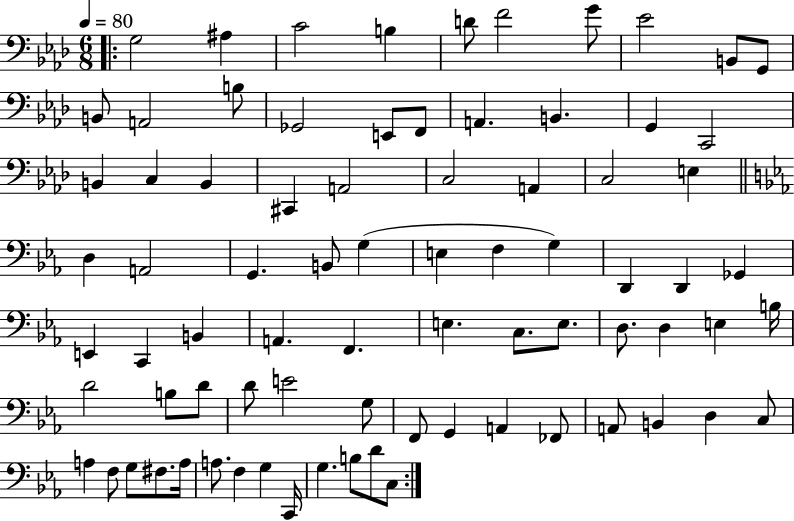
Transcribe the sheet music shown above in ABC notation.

X:1
T:
M:6/8
L:1/8
Q:1/4=80
K:Ab clef=bass
|: G,4 ^A,2 | C4 =B,2 | =D F4 G | E4 =B,, G,, |
=B,, =A,,4 =B, | _G,,4 =E,, F,, | =A,,3 =B,,3 | G,,2 C,,4 |
=B,,2 C,2 =B,,2 | ^C,,2 =A,,4 | C,4 =A,,2 | C,4 =E,2 ||
K:Eb clef=bass
D,2 =A,,4 | G,,3 =B,, (G,2 | =E,2 F,2 G,2) | D,,2 D,,2 _G,,2 |
=E,,2 C,,2 =B,,2 | =A,,3 F,,3 | =E,3 C,3/2 =E,3/2 | D,3/2 D,2 =E,2 =B,/2 |
D4 =B, D | D =E4 G, | F,, G,,2 =A,,2 _F,, | =A,, =B,,2 D,2 C, |
=A,2 F, G, ^F,3/2 =A,/2 | =A,3/2 F,2 G,2 C,,/2 | G,3 =B, D C, :|